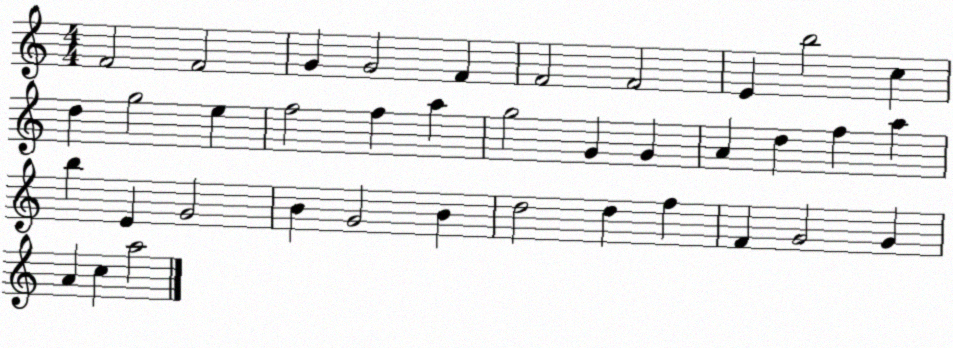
X:1
T:
M:4/4
L:1/8
K:C
F4 F4 | G2 G4 F2 | F4 F4 | E2 b4 c2 |
d2 g4 e2 | f4 f2 a2 | g4 G2 G2 | A2 d2 f2 a2 |
b2 E2 G4 | B2 G4 B2 | d4 d2 f2 | F2 G4 G2 |
A2 c2 a4 |]